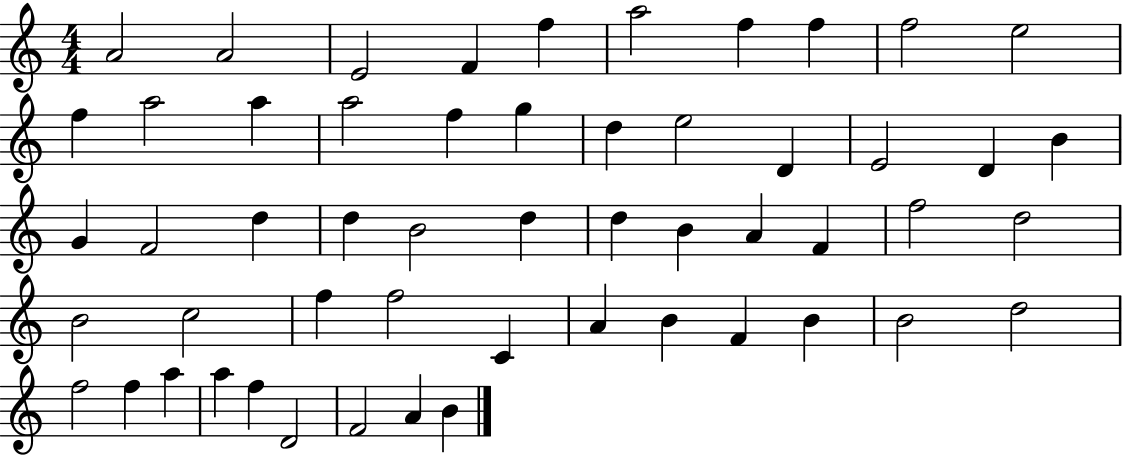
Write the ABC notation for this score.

X:1
T:
M:4/4
L:1/8
K:C
A4 A4 | E4 F2 f2 | a4 f2 f2 | f4 e4 |
f2 a4 a2 | a4 f2 g2 | d2 e4 D2 | E4 D2 B2 |
G2 F4 d2 | d2 B4 d2 | d2 B2 A2 F2 | f4 d4 |
B4 c4 | f2 f4 C2 | A2 B2 F2 B2 | B4 d4 |
f4 f2 a2 | a2 f2 D4 | F4 A2 B2 |]